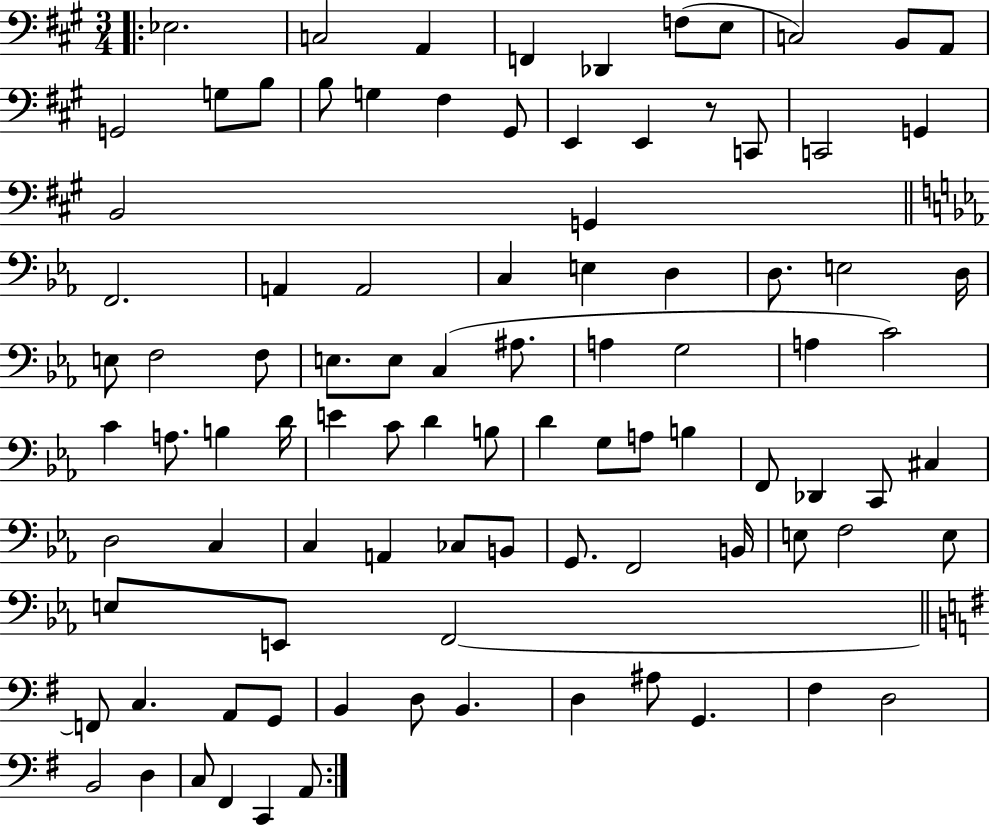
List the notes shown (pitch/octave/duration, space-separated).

Eb3/h. C3/h A2/q F2/q Db2/q F3/e E3/e C3/h B2/e A2/e G2/h G3/e B3/e B3/e G3/q F#3/q G#2/e E2/q E2/q R/e C2/e C2/h G2/q B2/h G2/q F2/h. A2/q A2/h C3/q E3/q D3/q D3/e. E3/h D3/s E3/e F3/h F3/e E3/e. E3/e C3/q A#3/e. A3/q G3/h A3/q C4/h C4/q A3/e. B3/q D4/s E4/q C4/e D4/q B3/e D4/q G3/e A3/e B3/q F2/e Db2/q C2/e C#3/q D3/h C3/q C3/q A2/q Cb3/e B2/e G2/e. F2/h B2/s E3/e F3/h E3/e E3/e E2/e F2/h F2/e C3/q. A2/e G2/e B2/q D3/e B2/q. D3/q A#3/e G2/q. F#3/q D3/h B2/h D3/q C3/e F#2/q C2/q A2/e